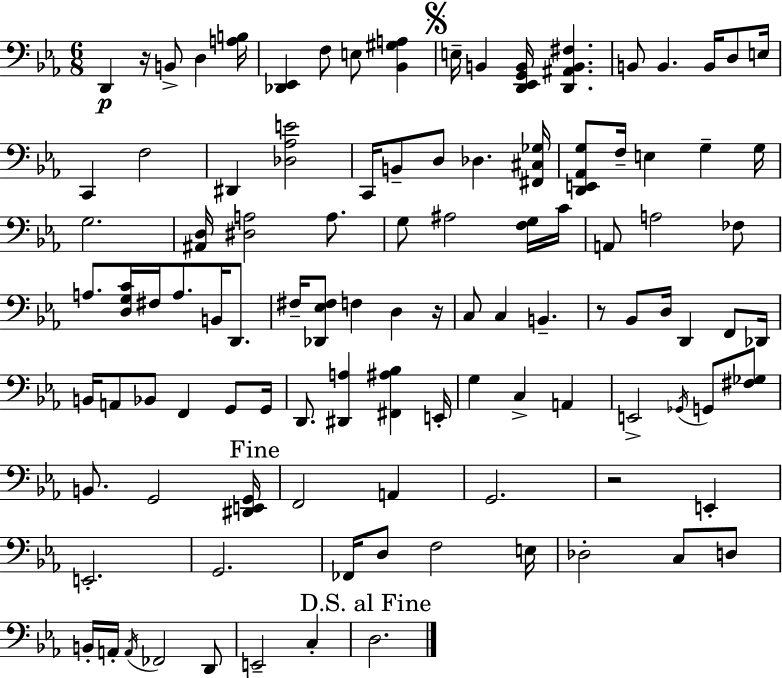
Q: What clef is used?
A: bass